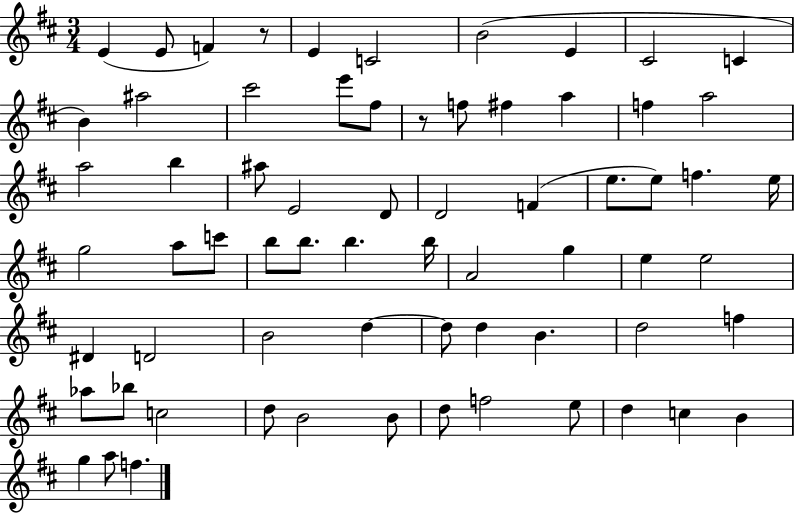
X:1
T:
M:3/4
L:1/8
K:D
(E2 E =F2) z | E2 =C4 | (B4 E2 | C4 =C2 |
B2) ^a4 | c'4 e' f | z =f ^f2 a2 | =f2 a4 |
a4 b2 | ^a E4 D | D4 (=F2 | e3/2 e) =f3 e/2 |
g4 a =c' | b b3/2 b3 b/2 | A4 g2 | e2 e4 |
^D2 =D4 | B4 d2- | d d2 B3 | d4 =f2 |
_a _b =c4 | d B4 B | d =f4 e | d2 =c2 B2 |
g2 a =f3 |]